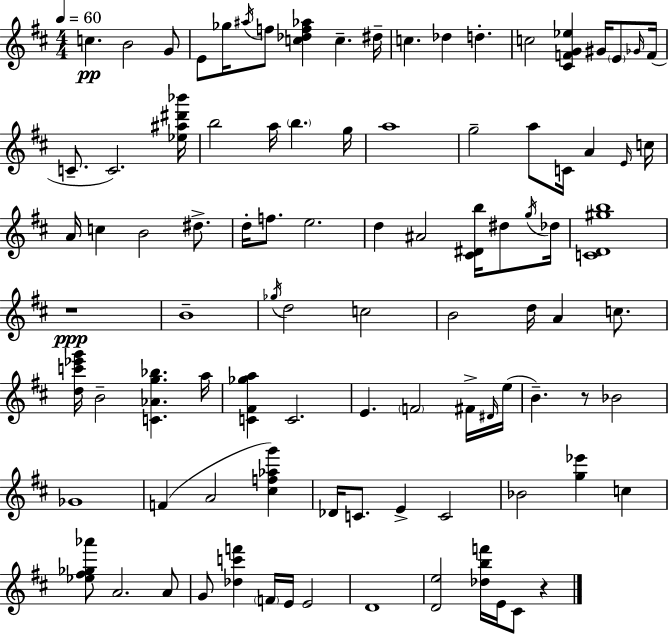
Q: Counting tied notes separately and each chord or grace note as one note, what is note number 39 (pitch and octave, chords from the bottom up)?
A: F5